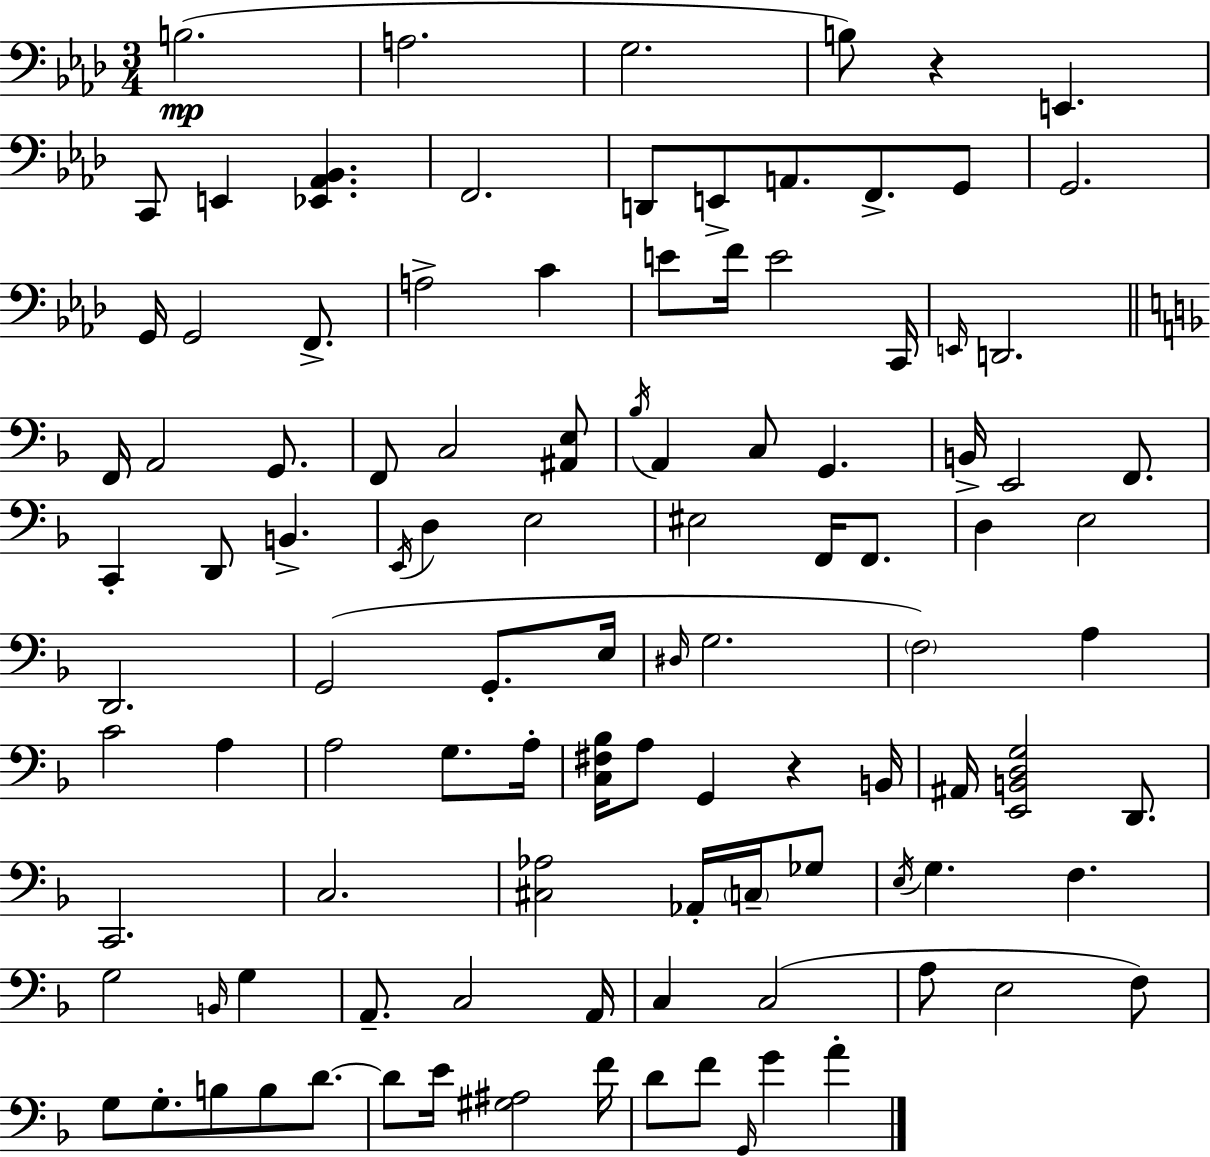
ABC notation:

X:1
T:
M:3/4
L:1/8
K:Ab clef=bass
(!mp!=B,6 | =A,6 | G,6 | =B,) z2 =E,,3 |
C,, =E,,2 [_E,,A,,B,,]3 | F,,6 | =D,, !accent!=E,, =A,,3/2 !accent!F,,3/2 G,, | G,,6 |
G,,/2 G,,4 !accent!F,,3/2 | !accent!=A,4 C2 | =E F/2 =E4 C,,/2 | {=E,,/2} =D,,6 ||
K:Dm clef=bass
F,,/2 A,,4 G,,3/2 | F,, C,4 [^A,,E,] | {/B,/2} A,,2 C, G,,3 | !accent!=B,,/2 E,,4 F,,3/2 |
.C,,2 D,, !accent!=B,,3 | {/E,,/2} D,2 E,4 | ^E,4 F,,/2 F,,3/2 | D,2 E,4 |
D,,6 | (G,,4 .G,,3/2 E,/2 | {^D,/2} G,6 | F,4) A,2 |
C4 A,2 | A,4 G,3/2 .A,/2 | [C,^F,B,]/2 A, G,,2 z2 =B,,/2 | ^A,,/2 [E,,=B,,D,G,]4 D,,3/2 |
C,,6 | C,6 | [^C,_A,]4 ._A,,/2 !tenuto!=C,/2 _G, | {/E,/2} G,3 F,3 |
G,4 {=B,,/2} G,2 | !tenuto!A,,3/2 C,4 A,,/2 | C,2 (C,4 | A, E,4 F,) |
G, .G,3/2 =B, =B, D3/2- | D E/2 [^G,^A,]4 F/2 | D F {G,,/2} G2 .A2 |]